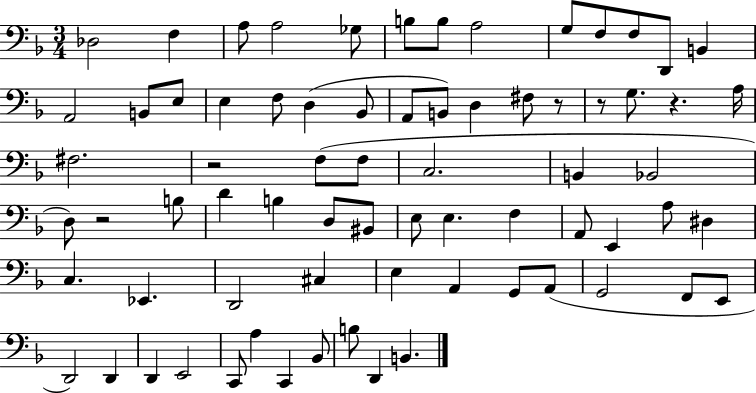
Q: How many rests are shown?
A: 5